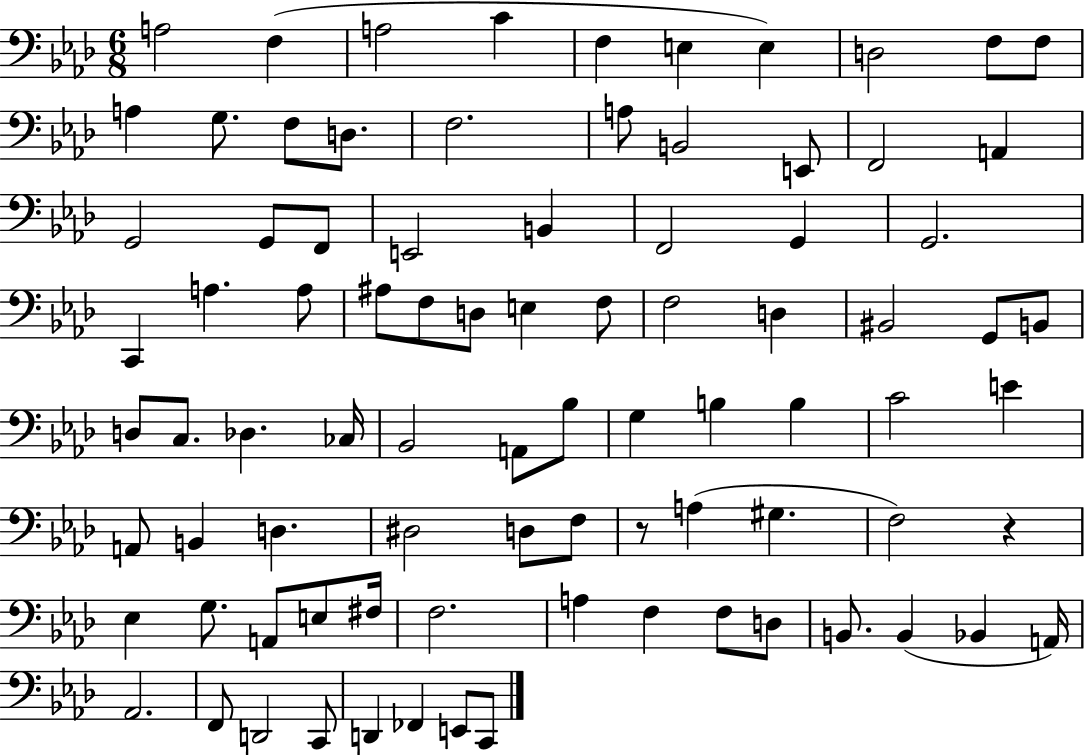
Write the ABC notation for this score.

X:1
T:
M:6/8
L:1/8
K:Ab clef=bass
=A,4 (F,2 | =A,4 C2 | F,2 =E,2 =E,2) | =D,4 F, F, |
=A,2 G,3/2 F, =D,3/2 | F,6 | =A, =B,,4 =E,, | F,,4 =A,,2 |
G,,4 G,, F,, | =E,,4 =B,,2 | F,,4 G,,2 | G,,6 |
C,,2 =A,3 =A, | ^A, F, =D, =E,2 F, | F,4 =D,2 | ^B,,4 G,, =B,, |
=D, C,3/2 _D,3 _C,/2 | B,,4 =A,, B, | G,2 =B,2 =B,2 | C4 =E2 |
=A,, =B,,2 =D,3 | ^D,4 =D, F, | z (=A,2 ^G,3 | F,4) z2 |
E,2 G,3/2 =A,, =E, ^F,/2 | F,6 | =A,2 F,2 F, =D, | =B,,3/2 (=B,,2 _B,,2 =A,,/2) |
A,,6 | F,, =D,,4 C,, | =D,,2 _F,,2 =E,, C,, |]